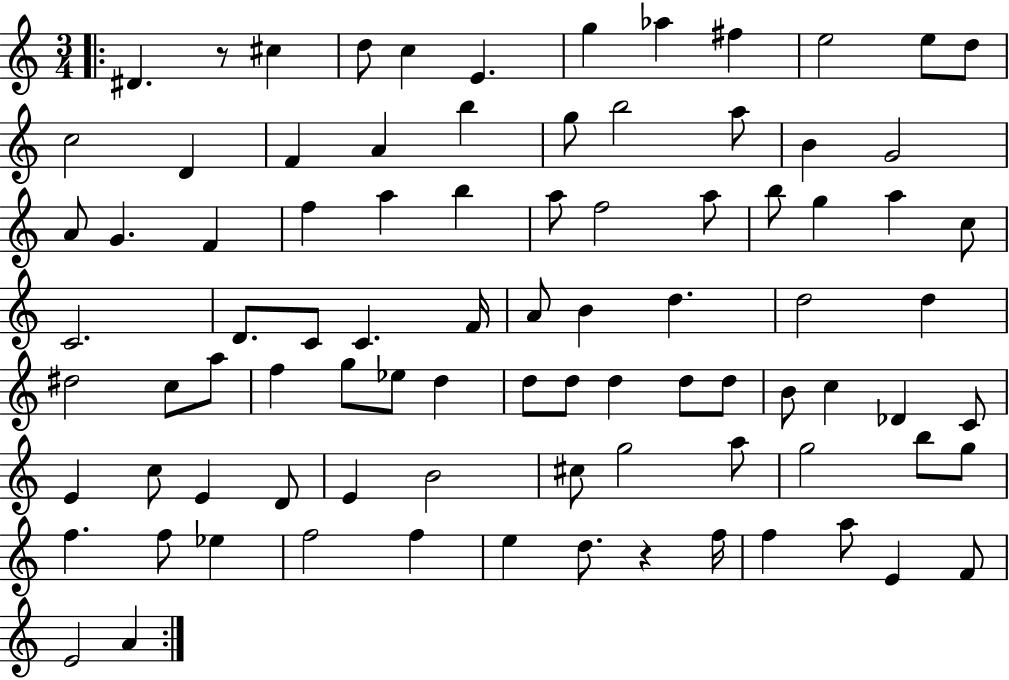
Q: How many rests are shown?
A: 2